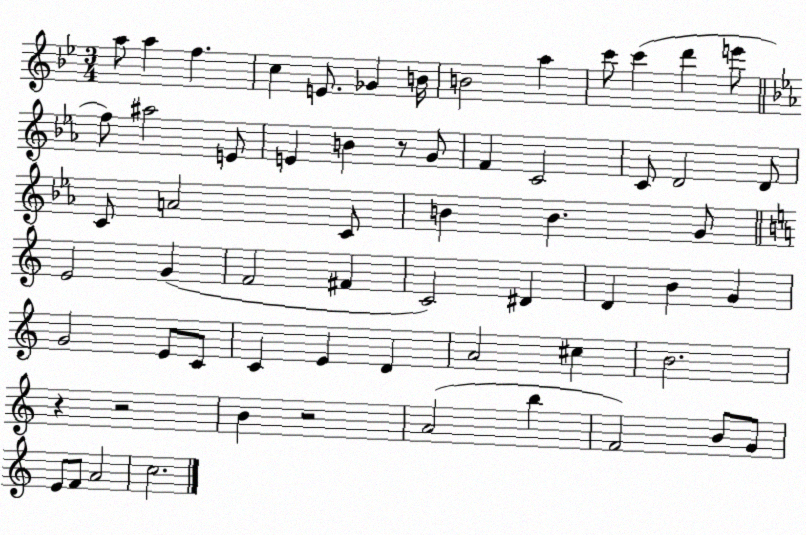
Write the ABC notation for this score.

X:1
T:
M:3/4
L:1/8
K:Bb
a a2 f3 | c2 =E3/2 _G2 =B/2 | =B4 a2 | c' (c'2 d'2 =e' ||
K:Eb
f) ^a4 =E | =E2 =B2 z G | F2 C4 | C D4 D |
C =A4 C | =B2 =B3 G ||
K:C
E4 (G2 | F4 ^F2 | C4) ^D2 | D2 B2 G2 |
G4 E C | C2 E2 D2 | A4 ^c2 | B6 |
z2 z4 | B2 z4 | (A4 b2 | F4) B G |
E F A4 | c6 |]